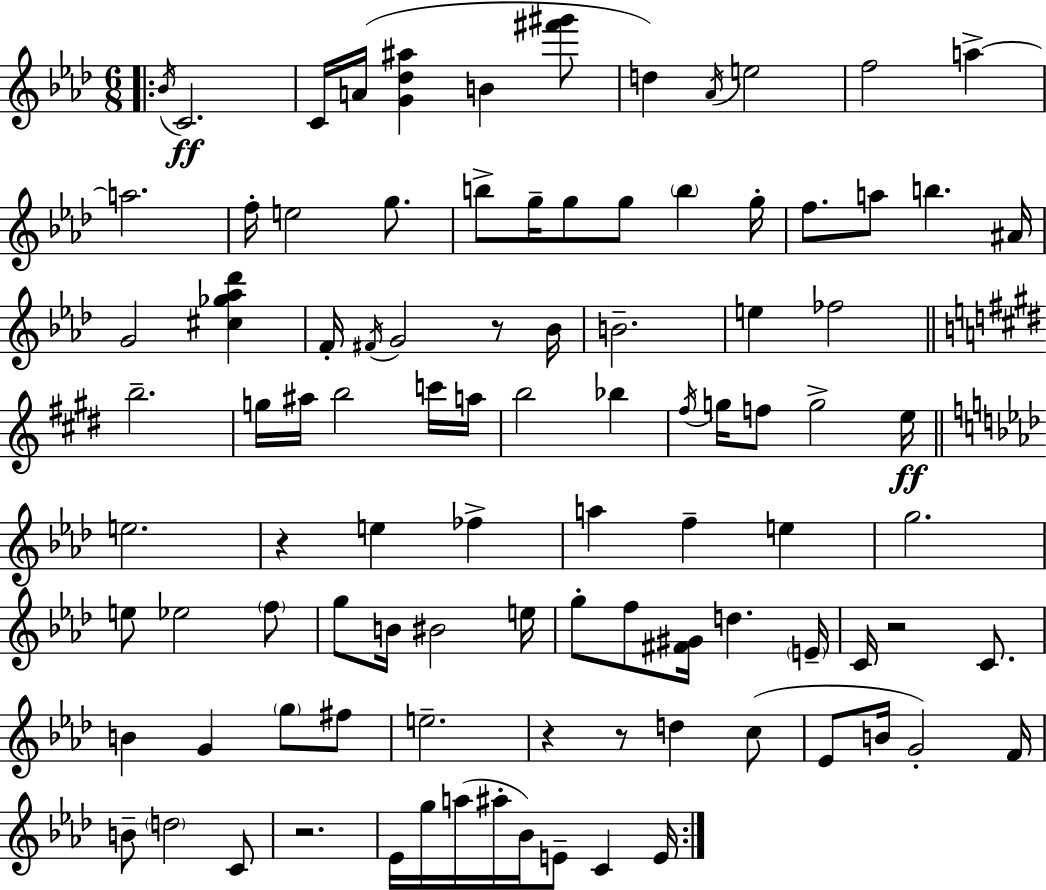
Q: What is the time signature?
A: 6/8